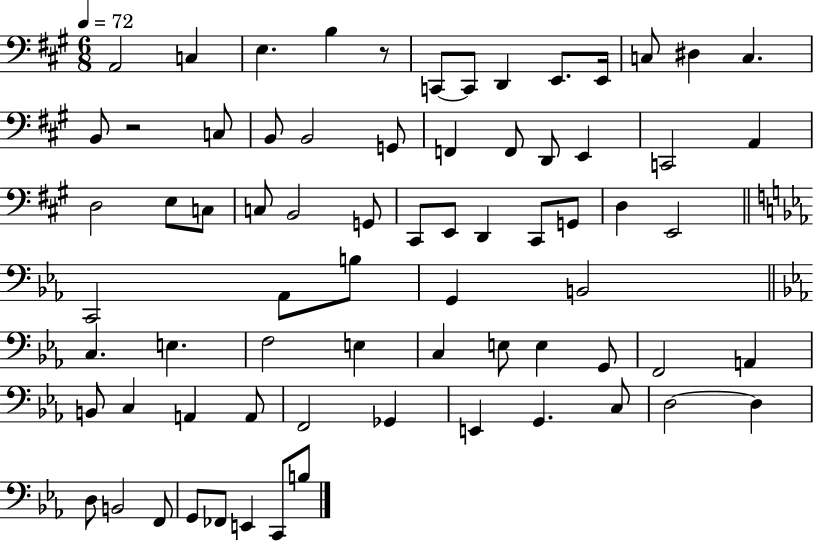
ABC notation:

X:1
T:
M:6/8
L:1/8
Q:1/4=72
K:A clef=bass
A,,4 =C,2 | E,3 B,2 z | =C,,- =C,, D,,2 E,,3/2 E,,/2 | =C, ^D,2 =C,3 |
B,, z4 =C, | B,, B,,4 =G,, | =F,,2 =F,, D,, E,,2 | =C,,4 A,,2 |
D,4 E, =C, | =C, B,,4 =G,, | C,, E,, D,,2 C,, =G,, | D,2 E,,4 ||
K:Cm clef=bass
C,,4 A,, =B, | G,,2 =B,,4 ||
K:Eb clef=bass
C,3 =E,3 | F,4 =E,2 | C,2 =E, =E,2 G,, | F,,4 =A,,2 |
=B,, C,2 =A,,2 =A,, | F,,4 _G,,2 | =E,,2 G,,3 C, | D,4- D,2 |
D, =B,,4 F,, | G,, _F,, =E,,2 C,, =B, |]